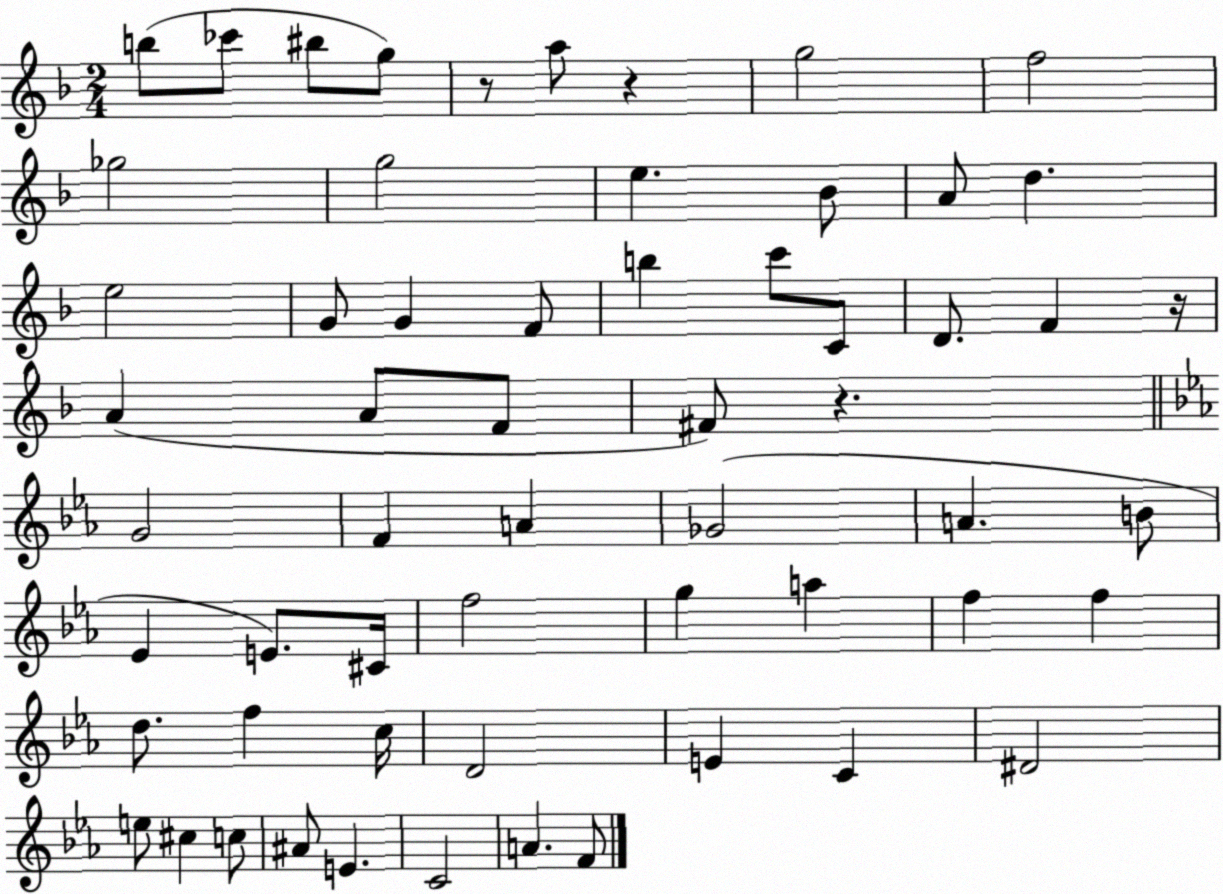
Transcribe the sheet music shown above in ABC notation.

X:1
T:
M:2/4
L:1/8
K:F
(=b _c' ^b g) | z a z2 | g4 | f4 |
_g4 | g4 | e3 B | A d3 |
e4 | G G2 F | =b2 c' C | D3/2 F2 z/2 |
(A2 A F | ^F) z3 ||
K:Eb
G4 | F2 =A2 | (_G4 | =A3 =B |
E2 =E3/2) ^C/2 | f4 | g2 =a2 | f2 f2 |
d3/2 f2 c/2 | D4 | =E2 C2 | ^D4 |
=e ^c2 =c | ^A =E3 | C4 | =A3 F |]